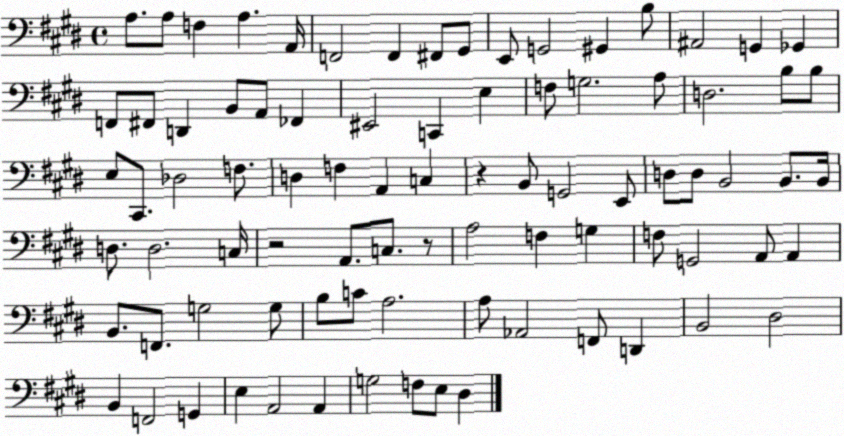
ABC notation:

X:1
T:
M:C
L:1/8
K:E clef=bass
A,3/2 A, =F,2 A,3 A,,/2 | =F,,4 =F,,2 ^F,, G,, | E,, =G,,4 ^G,,2 B, | ^A,,4 =G,,2 _G,,2 |
=F,, ^F,, =D,,2 B,, A,, _F,,2 | ^E,,4 =C,,2 =E,2 | =F, =G,6 A, | =D,6 B, B, |
E, C,,3/2 _D,4 =F,3/2 | =D,2 =F,2 A,,2 =C,2 | z2 B,, =G,,4 E,, | =D, =D, B,,4 B,,3/2 B,,/2 |
=D,3/2 =D,6 =C,/2 | z4 A,,3/2 =C,3/2 z | A,4 =F,2 =G,2 | =F, =G,,4 A,, A,,2 |
B,,3/2 =F,,3/2 =G,4 =G, | B, =C A,6 | A, _A,,4 =F,, =D,,2 | B,,4 D,4 |
B,,2 =F,,4 =G,,2 | E,2 A,,4 A,,2 | =G,4 =F, E, D,2 |]